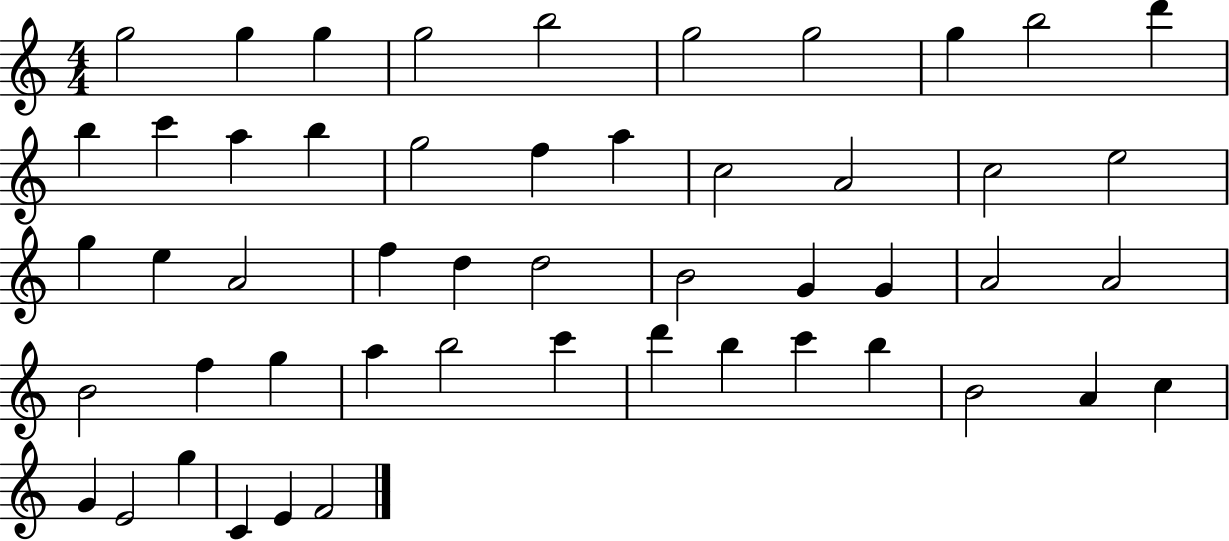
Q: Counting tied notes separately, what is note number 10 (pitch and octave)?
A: D6